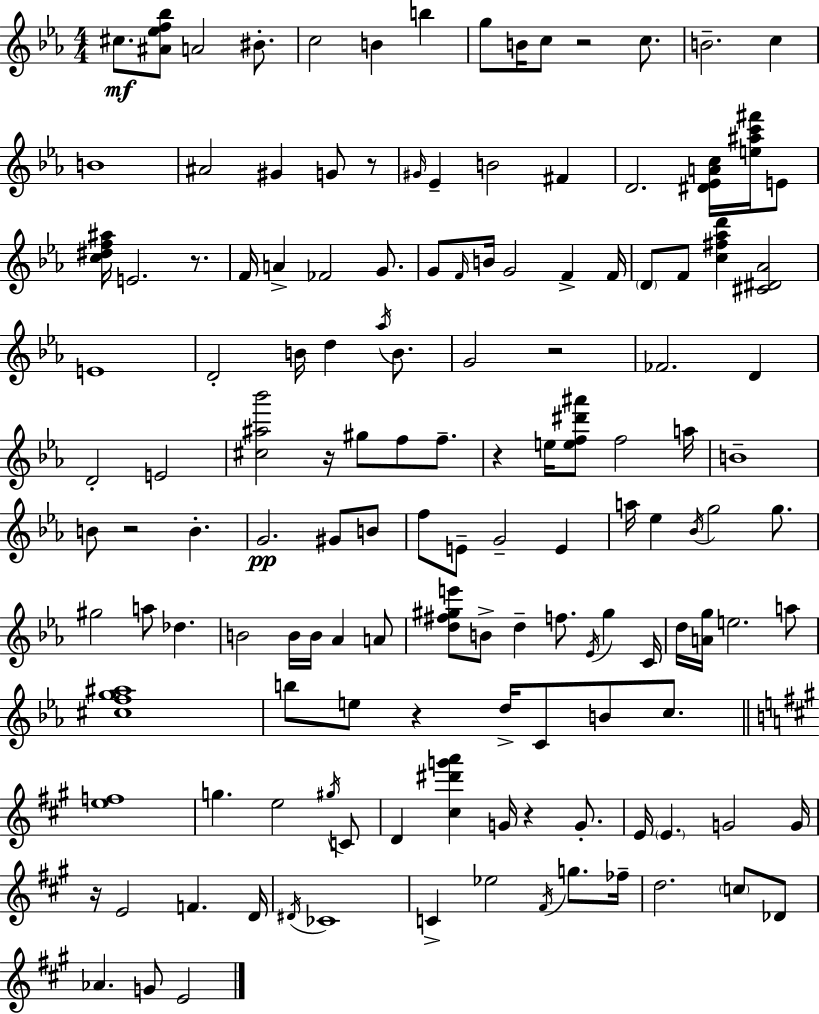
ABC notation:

X:1
T:
M:4/4
L:1/8
K:Cm
!mf!^c3/2 [^Aefb] =A4 .^B3/2 | c4 =B2 =b2 | g =B/2 c z4 c3/2 | !tenuto!=B6 c2 |
=B8 | ^A4 ^G2 =G z | {^G/2} !tenuto!E2 =B4 ^F2 | D6 [^DE=Ac]/2 [=e^ac'^f']/2 =E |
[c^df^a]/2 =E6 z3/2 | F/2 !accent!=A2 _F4 G3/2 | G {F/2} =B/2 G4 !accent!F2 F/2 | D F [c^fad']2 [^C^DA]4 |
=E8 | .D4 =B/2 d2 {/a/2} =B3/2 | G4 z4 | _F6 D2 |
.D4 =E4 | [^c^ab']4 z/2 ^g f !tenuto!f3/2 | z2 =e/2 [=ef^d'^a'] f4 =a/2 | !tenuto!=B8 |
=B z4 .=B3 | !pp!G6 ^G =B | f !tenuto!=E !tenuto!G4 =E2 | =a/2 e2 {/B/2} g4 g3/2 |
^g4 =a _d3 | =B4 =B/2 =B/2 A2 =A | [d^f^g=e'] !accent!=B !tenuto!d2 =f3/2 {/_E/2} ^g2 C/2 | d/2 [=Ag]/2 =e6 =a |
[^cfg^a]8 | =b =e z2 !accent!d/2 C =B c3/2 ||
K:A
[e=f]8 | =g3 e4 {/^g/2} =C | D2 [c^d'=g'a']2 =G/2 z2 .=G3/2 | E/2 E3 =G4 =G/2 |
z/2 E4 =F3 D/2 | {/^D/2} _C8 | !accent!=C2 _e4 {/F/2} =g3/2 !tenuto!_f/2 | d6 =c _D |
_A3 =G E4 |]